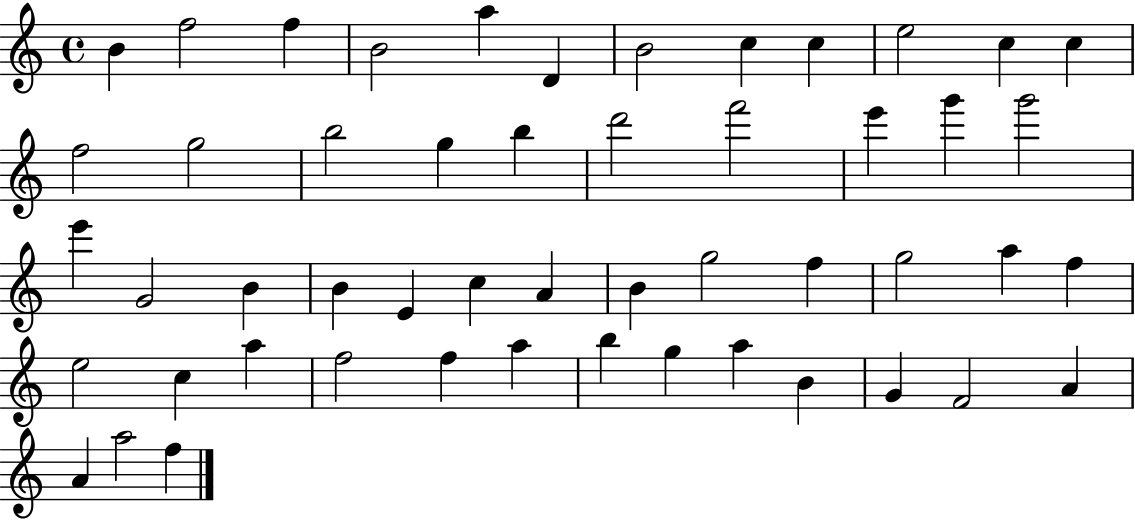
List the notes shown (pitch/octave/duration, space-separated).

B4/q F5/h F5/q B4/h A5/q D4/q B4/h C5/q C5/q E5/h C5/q C5/q F5/h G5/h B5/h G5/q B5/q D6/h F6/h E6/q G6/q G6/h E6/q G4/h B4/q B4/q E4/q C5/q A4/q B4/q G5/h F5/q G5/h A5/q F5/q E5/h C5/q A5/q F5/h F5/q A5/q B5/q G5/q A5/q B4/q G4/q F4/h A4/q A4/q A5/h F5/q